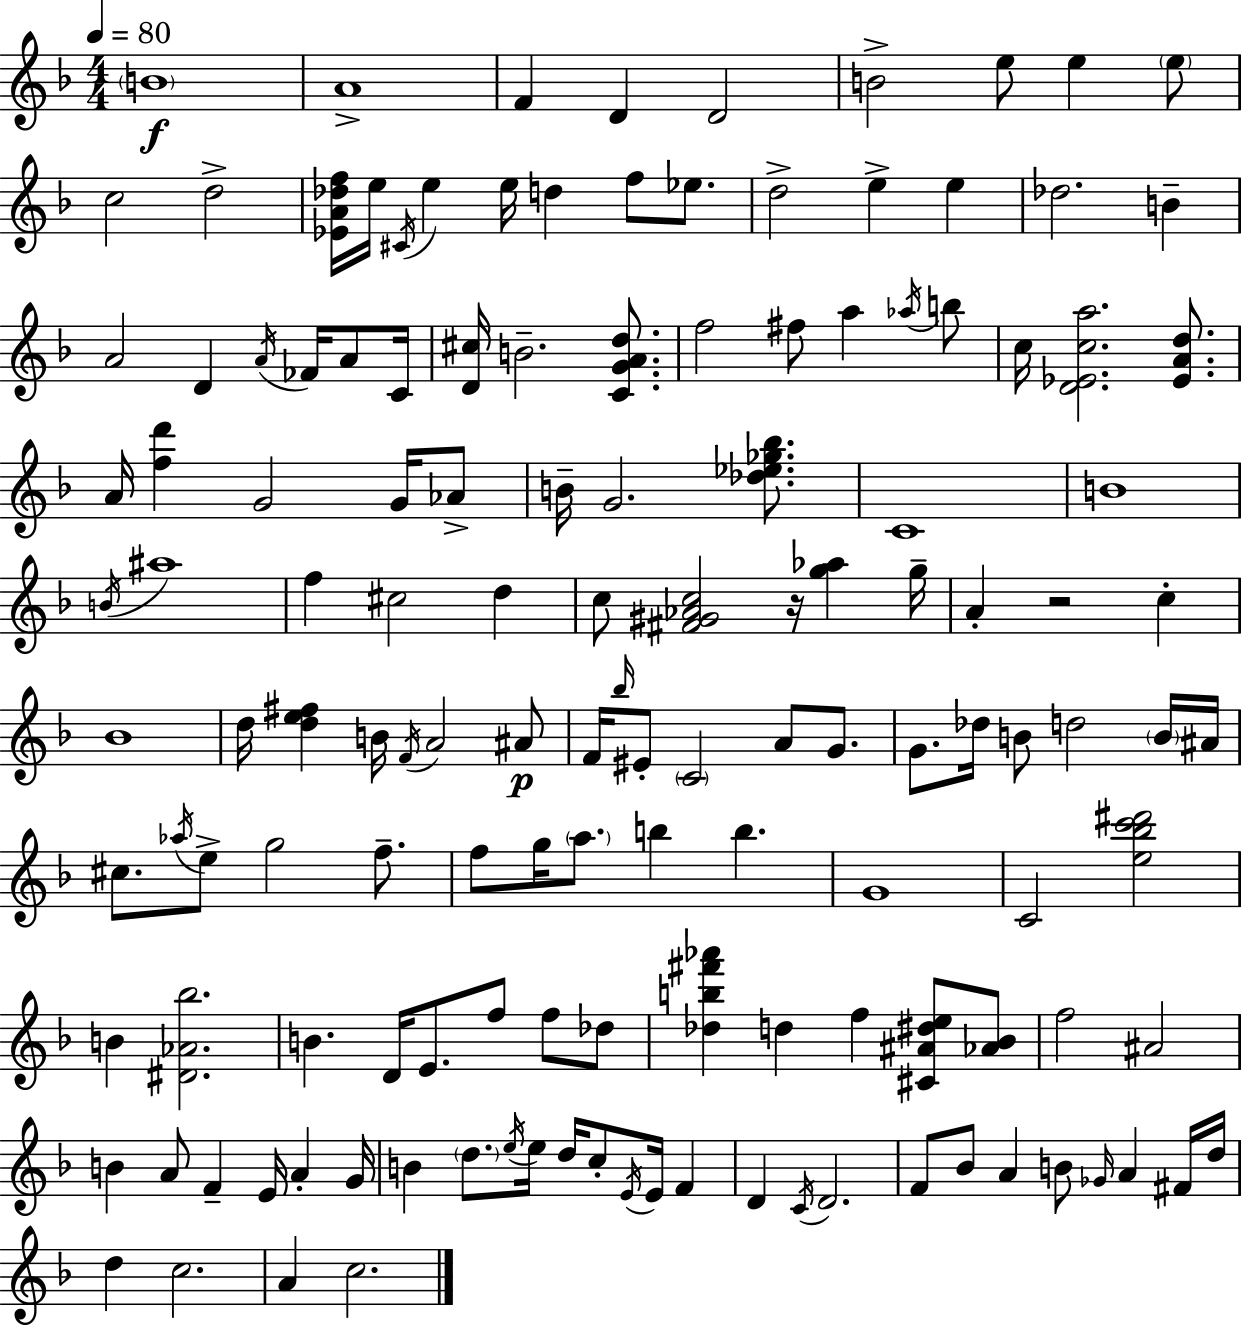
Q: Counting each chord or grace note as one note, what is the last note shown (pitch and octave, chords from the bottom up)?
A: C5